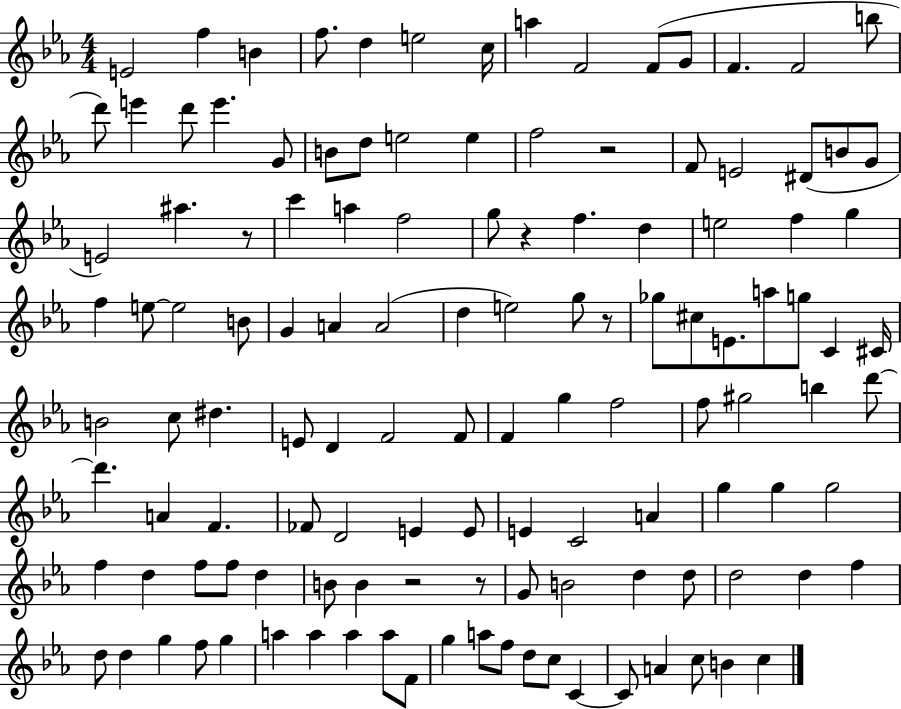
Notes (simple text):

E4/h F5/q B4/q F5/e. D5/q E5/h C5/s A5/q F4/h F4/e G4/e F4/q. F4/h B5/e D6/e E6/q D6/e E6/q. G4/e B4/e D5/e E5/h E5/q F5/h R/h F4/e E4/h D#4/e B4/e G4/e E4/h A#5/q. R/e C6/q A5/q F5/h G5/e R/q F5/q. D5/q E5/h F5/q G5/q F5/q E5/e E5/h B4/e G4/q A4/q A4/h D5/q E5/h G5/e R/e Gb5/e C#5/e E4/e. A5/e G5/e C4/q C#4/s B4/h C5/e D#5/q. E4/e D4/q F4/h F4/e F4/q G5/q F5/h F5/e G#5/h B5/q D6/e D6/q. A4/q F4/q. Fb4/e D4/h E4/q E4/e E4/q C4/h A4/q G5/q G5/q G5/h F5/q D5/q F5/e F5/e D5/q B4/e B4/q R/h R/e G4/e B4/h D5/q D5/e D5/h D5/q F5/q D5/e D5/q G5/q F5/e G5/q A5/q A5/q A5/q A5/e F4/e G5/q A5/e F5/e D5/e C5/e C4/q C4/e A4/q C5/e B4/q C5/q